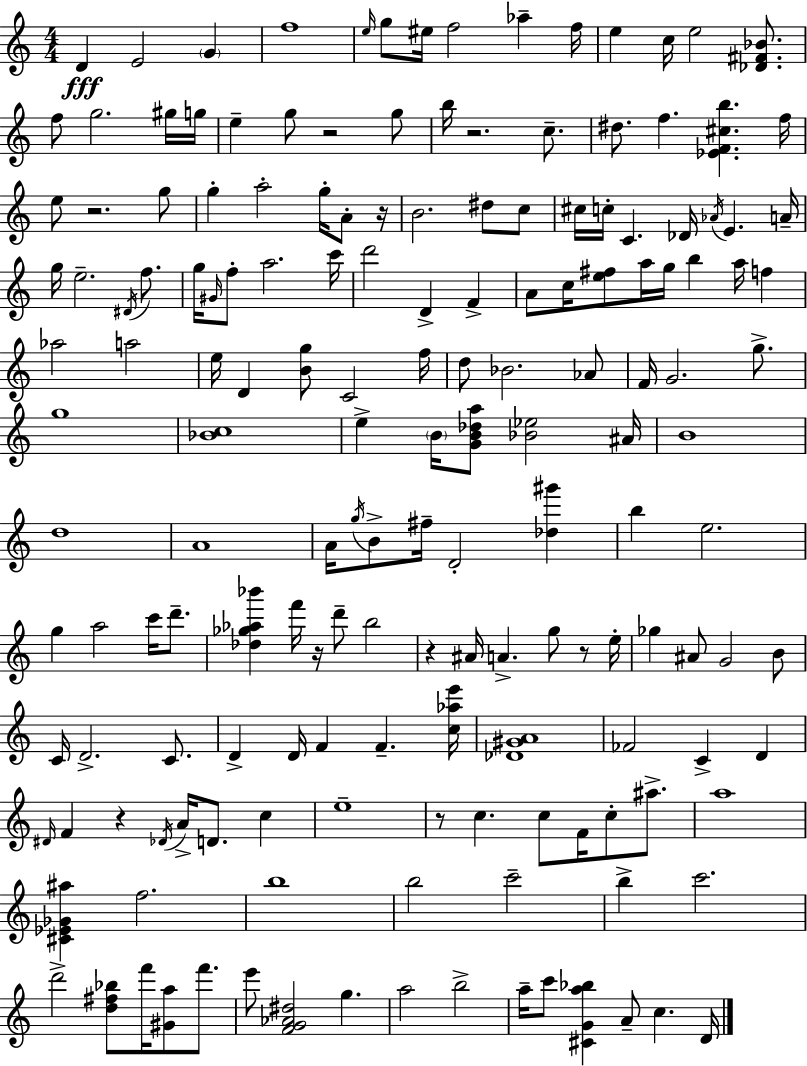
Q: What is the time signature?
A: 4/4